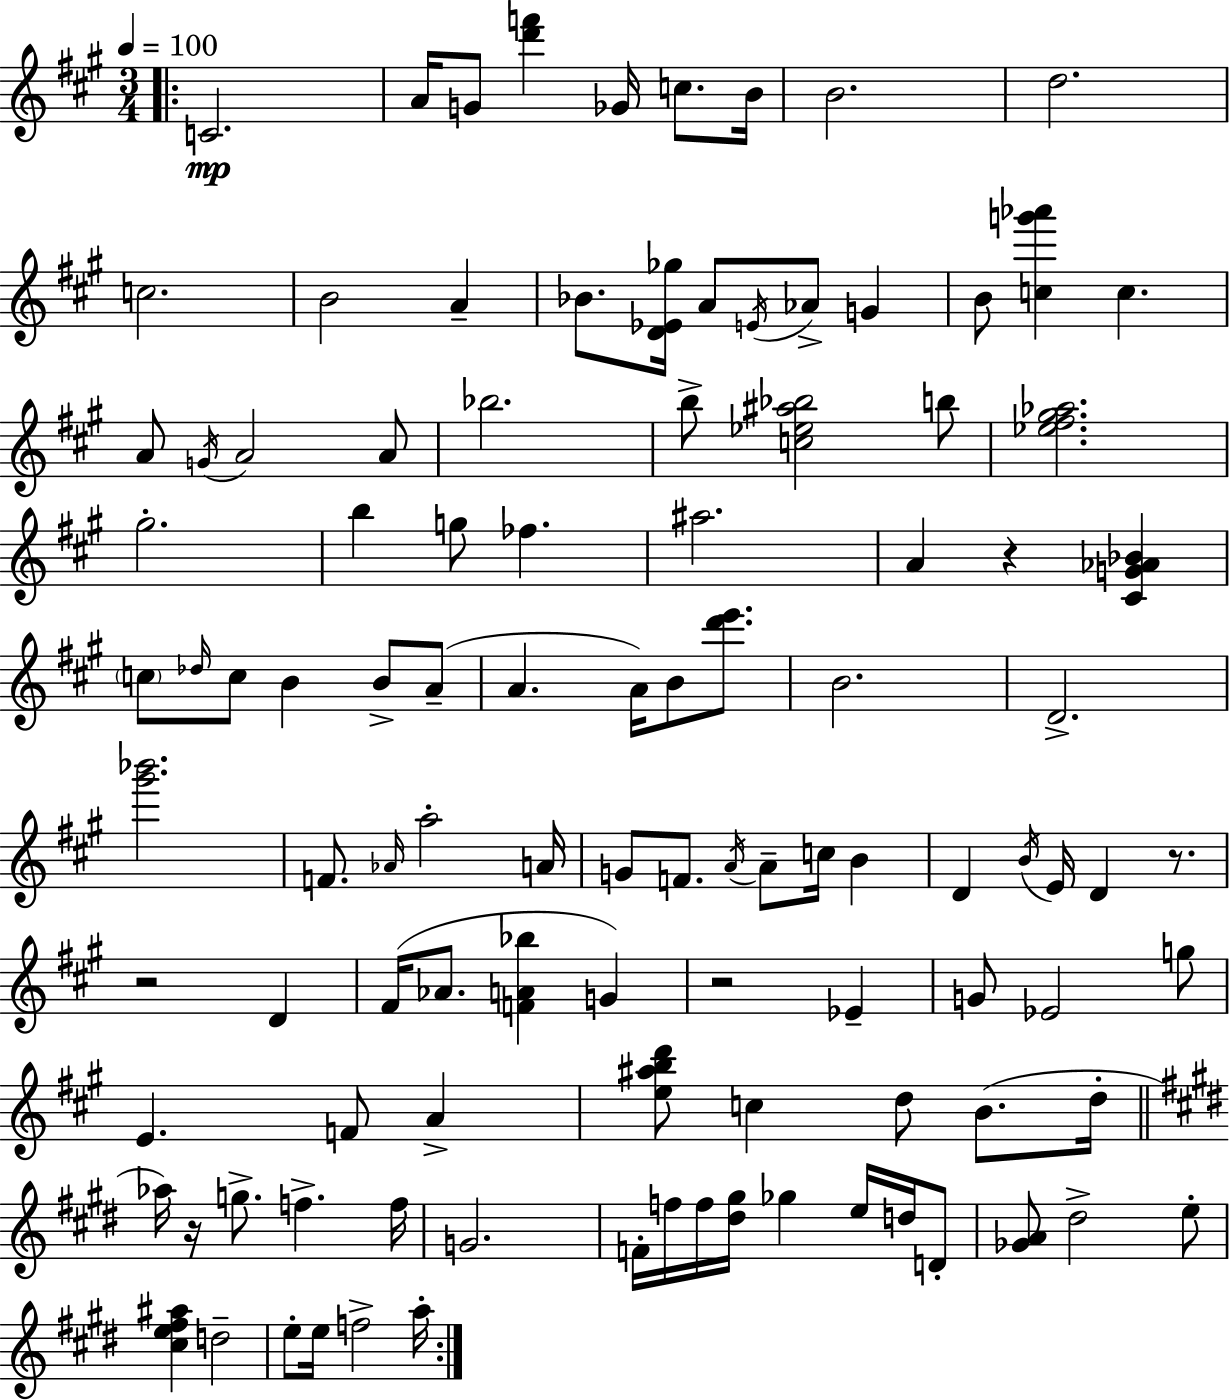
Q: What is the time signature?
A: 3/4